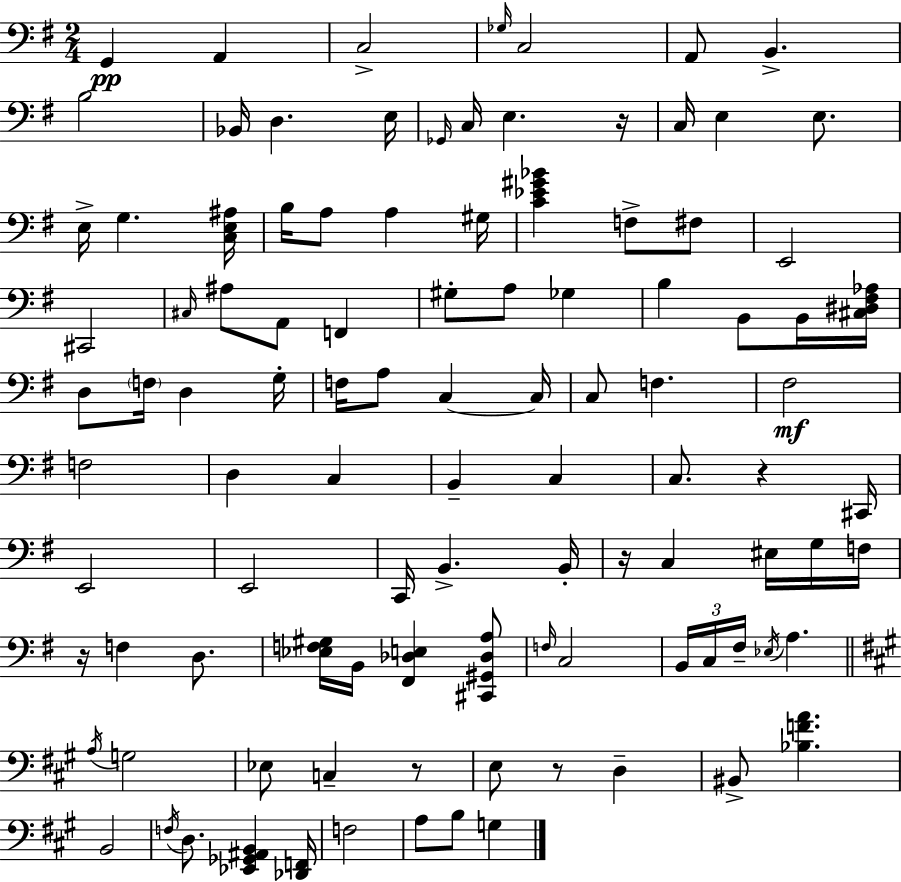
{
  \clef bass
  \numericTimeSignature
  \time 2/4
  \key g \major
  g,4\pp a,4 | c2-> | \grace { ges16 } c2 | a,8 b,4.-> | \break b2 | bes,16 d4. e16 | \grace { ges,16 } c16 e4. r16 | c16 e4 e8. | \break e16-> g4. <c e ais>16 | b16 a8 a4 gis16 | <c' ees' gis' bes'>4 f8-> fis8 | e,2 | \break cis,2 | \grace { cis16 } ais8 a,8 f,4 | gis8-. a8 ges4 | b4 b,8 b,16 <cis dis fis aes>16 | \break d8 \parenthesize f16 d4 g16-. | f16 a8 c4~ c16 | c8 f4. | fis2\mf | \break f2 | d4 c4 | b,4-- c4 | c8. r4 cis,16 | \break e,2 | e,2 | c,16 b,4.-> b,16-. | r16 c4 eis16 g16 f16 | \break r16 f4 d8. | <ees f gis>16 b,16 <fis, des e>4 <cis, gis, des a>8 | \grace { f16 } c2 | \tuplet 3/2 { b,16 c16 fis16-- } \acciaccatura { ees16 } a4. | \break \bar "||" \break \key a \major \acciaccatura { a16 } g2 | ees8 c4-- r8 | e8 r8 d4-- | bis,8-> <bes f' a'>4. | \break b,2 | \acciaccatura { f16 } d8. <ees, ges, ais, b,>4 <des, f,>16 | f2 | a8 b8 g4 | \break \bar "|."
}